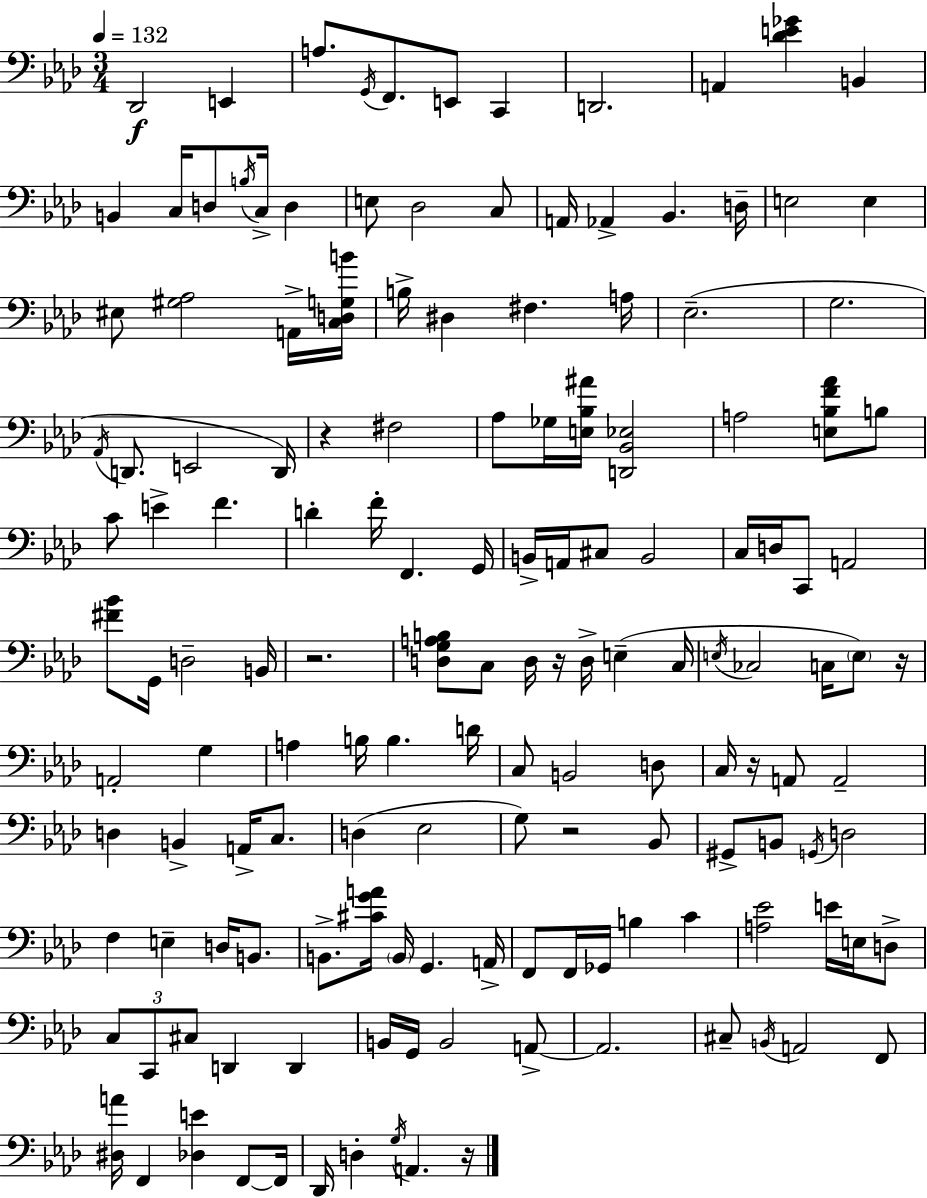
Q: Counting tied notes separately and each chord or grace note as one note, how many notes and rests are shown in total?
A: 149